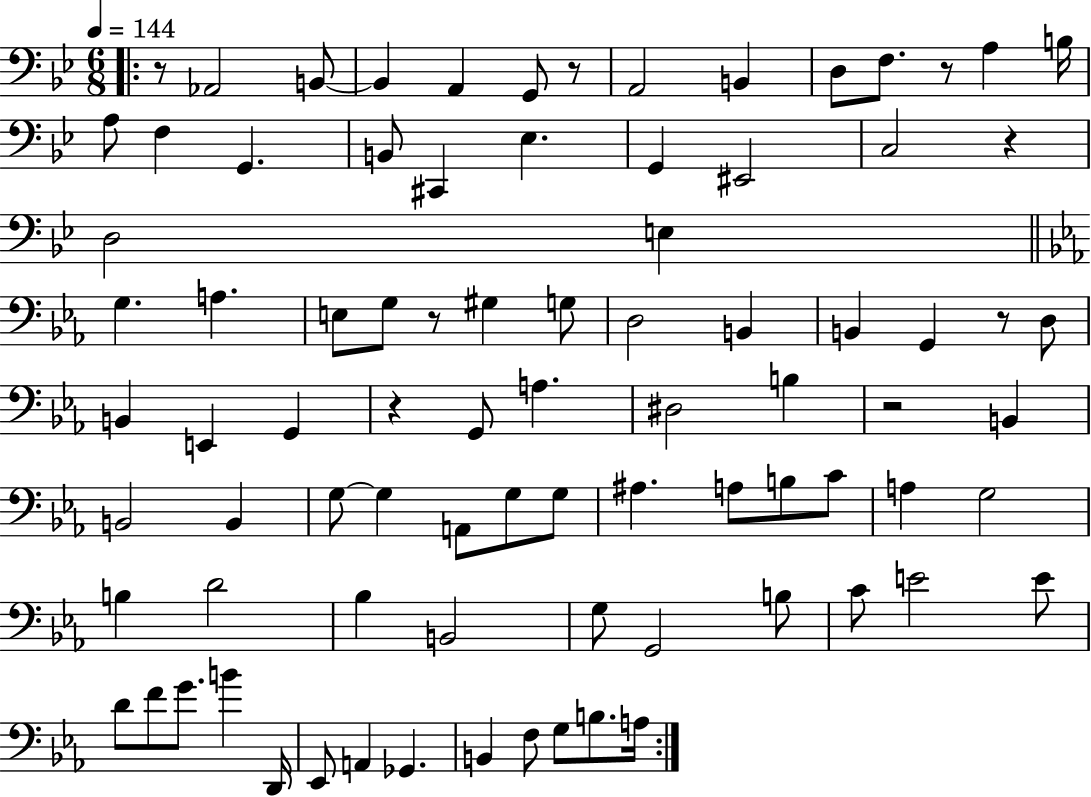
R/e Ab2/h B2/e B2/q A2/q G2/e R/e A2/h B2/q D3/e F3/e. R/e A3/q B3/s A3/e F3/q G2/q. B2/e C#2/q Eb3/q. G2/q E#2/h C3/h R/q D3/h E3/q G3/q. A3/q. E3/e G3/e R/e G#3/q G3/e D3/h B2/q B2/q G2/q R/e D3/e B2/q E2/q G2/q R/q G2/e A3/q. D#3/h B3/q R/h B2/q B2/h B2/q G3/e G3/q A2/e G3/e G3/e A#3/q. A3/e B3/e C4/e A3/q G3/h B3/q D4/h Bb3/q B2/h G3/e G2/h B3/e C4/e E4/h E4/e D4/e F4/e G4/e. B4/q D2/s Eb2/e A2/q Gb2/q. B2/q F3/e G3/e B3/e. A3/s